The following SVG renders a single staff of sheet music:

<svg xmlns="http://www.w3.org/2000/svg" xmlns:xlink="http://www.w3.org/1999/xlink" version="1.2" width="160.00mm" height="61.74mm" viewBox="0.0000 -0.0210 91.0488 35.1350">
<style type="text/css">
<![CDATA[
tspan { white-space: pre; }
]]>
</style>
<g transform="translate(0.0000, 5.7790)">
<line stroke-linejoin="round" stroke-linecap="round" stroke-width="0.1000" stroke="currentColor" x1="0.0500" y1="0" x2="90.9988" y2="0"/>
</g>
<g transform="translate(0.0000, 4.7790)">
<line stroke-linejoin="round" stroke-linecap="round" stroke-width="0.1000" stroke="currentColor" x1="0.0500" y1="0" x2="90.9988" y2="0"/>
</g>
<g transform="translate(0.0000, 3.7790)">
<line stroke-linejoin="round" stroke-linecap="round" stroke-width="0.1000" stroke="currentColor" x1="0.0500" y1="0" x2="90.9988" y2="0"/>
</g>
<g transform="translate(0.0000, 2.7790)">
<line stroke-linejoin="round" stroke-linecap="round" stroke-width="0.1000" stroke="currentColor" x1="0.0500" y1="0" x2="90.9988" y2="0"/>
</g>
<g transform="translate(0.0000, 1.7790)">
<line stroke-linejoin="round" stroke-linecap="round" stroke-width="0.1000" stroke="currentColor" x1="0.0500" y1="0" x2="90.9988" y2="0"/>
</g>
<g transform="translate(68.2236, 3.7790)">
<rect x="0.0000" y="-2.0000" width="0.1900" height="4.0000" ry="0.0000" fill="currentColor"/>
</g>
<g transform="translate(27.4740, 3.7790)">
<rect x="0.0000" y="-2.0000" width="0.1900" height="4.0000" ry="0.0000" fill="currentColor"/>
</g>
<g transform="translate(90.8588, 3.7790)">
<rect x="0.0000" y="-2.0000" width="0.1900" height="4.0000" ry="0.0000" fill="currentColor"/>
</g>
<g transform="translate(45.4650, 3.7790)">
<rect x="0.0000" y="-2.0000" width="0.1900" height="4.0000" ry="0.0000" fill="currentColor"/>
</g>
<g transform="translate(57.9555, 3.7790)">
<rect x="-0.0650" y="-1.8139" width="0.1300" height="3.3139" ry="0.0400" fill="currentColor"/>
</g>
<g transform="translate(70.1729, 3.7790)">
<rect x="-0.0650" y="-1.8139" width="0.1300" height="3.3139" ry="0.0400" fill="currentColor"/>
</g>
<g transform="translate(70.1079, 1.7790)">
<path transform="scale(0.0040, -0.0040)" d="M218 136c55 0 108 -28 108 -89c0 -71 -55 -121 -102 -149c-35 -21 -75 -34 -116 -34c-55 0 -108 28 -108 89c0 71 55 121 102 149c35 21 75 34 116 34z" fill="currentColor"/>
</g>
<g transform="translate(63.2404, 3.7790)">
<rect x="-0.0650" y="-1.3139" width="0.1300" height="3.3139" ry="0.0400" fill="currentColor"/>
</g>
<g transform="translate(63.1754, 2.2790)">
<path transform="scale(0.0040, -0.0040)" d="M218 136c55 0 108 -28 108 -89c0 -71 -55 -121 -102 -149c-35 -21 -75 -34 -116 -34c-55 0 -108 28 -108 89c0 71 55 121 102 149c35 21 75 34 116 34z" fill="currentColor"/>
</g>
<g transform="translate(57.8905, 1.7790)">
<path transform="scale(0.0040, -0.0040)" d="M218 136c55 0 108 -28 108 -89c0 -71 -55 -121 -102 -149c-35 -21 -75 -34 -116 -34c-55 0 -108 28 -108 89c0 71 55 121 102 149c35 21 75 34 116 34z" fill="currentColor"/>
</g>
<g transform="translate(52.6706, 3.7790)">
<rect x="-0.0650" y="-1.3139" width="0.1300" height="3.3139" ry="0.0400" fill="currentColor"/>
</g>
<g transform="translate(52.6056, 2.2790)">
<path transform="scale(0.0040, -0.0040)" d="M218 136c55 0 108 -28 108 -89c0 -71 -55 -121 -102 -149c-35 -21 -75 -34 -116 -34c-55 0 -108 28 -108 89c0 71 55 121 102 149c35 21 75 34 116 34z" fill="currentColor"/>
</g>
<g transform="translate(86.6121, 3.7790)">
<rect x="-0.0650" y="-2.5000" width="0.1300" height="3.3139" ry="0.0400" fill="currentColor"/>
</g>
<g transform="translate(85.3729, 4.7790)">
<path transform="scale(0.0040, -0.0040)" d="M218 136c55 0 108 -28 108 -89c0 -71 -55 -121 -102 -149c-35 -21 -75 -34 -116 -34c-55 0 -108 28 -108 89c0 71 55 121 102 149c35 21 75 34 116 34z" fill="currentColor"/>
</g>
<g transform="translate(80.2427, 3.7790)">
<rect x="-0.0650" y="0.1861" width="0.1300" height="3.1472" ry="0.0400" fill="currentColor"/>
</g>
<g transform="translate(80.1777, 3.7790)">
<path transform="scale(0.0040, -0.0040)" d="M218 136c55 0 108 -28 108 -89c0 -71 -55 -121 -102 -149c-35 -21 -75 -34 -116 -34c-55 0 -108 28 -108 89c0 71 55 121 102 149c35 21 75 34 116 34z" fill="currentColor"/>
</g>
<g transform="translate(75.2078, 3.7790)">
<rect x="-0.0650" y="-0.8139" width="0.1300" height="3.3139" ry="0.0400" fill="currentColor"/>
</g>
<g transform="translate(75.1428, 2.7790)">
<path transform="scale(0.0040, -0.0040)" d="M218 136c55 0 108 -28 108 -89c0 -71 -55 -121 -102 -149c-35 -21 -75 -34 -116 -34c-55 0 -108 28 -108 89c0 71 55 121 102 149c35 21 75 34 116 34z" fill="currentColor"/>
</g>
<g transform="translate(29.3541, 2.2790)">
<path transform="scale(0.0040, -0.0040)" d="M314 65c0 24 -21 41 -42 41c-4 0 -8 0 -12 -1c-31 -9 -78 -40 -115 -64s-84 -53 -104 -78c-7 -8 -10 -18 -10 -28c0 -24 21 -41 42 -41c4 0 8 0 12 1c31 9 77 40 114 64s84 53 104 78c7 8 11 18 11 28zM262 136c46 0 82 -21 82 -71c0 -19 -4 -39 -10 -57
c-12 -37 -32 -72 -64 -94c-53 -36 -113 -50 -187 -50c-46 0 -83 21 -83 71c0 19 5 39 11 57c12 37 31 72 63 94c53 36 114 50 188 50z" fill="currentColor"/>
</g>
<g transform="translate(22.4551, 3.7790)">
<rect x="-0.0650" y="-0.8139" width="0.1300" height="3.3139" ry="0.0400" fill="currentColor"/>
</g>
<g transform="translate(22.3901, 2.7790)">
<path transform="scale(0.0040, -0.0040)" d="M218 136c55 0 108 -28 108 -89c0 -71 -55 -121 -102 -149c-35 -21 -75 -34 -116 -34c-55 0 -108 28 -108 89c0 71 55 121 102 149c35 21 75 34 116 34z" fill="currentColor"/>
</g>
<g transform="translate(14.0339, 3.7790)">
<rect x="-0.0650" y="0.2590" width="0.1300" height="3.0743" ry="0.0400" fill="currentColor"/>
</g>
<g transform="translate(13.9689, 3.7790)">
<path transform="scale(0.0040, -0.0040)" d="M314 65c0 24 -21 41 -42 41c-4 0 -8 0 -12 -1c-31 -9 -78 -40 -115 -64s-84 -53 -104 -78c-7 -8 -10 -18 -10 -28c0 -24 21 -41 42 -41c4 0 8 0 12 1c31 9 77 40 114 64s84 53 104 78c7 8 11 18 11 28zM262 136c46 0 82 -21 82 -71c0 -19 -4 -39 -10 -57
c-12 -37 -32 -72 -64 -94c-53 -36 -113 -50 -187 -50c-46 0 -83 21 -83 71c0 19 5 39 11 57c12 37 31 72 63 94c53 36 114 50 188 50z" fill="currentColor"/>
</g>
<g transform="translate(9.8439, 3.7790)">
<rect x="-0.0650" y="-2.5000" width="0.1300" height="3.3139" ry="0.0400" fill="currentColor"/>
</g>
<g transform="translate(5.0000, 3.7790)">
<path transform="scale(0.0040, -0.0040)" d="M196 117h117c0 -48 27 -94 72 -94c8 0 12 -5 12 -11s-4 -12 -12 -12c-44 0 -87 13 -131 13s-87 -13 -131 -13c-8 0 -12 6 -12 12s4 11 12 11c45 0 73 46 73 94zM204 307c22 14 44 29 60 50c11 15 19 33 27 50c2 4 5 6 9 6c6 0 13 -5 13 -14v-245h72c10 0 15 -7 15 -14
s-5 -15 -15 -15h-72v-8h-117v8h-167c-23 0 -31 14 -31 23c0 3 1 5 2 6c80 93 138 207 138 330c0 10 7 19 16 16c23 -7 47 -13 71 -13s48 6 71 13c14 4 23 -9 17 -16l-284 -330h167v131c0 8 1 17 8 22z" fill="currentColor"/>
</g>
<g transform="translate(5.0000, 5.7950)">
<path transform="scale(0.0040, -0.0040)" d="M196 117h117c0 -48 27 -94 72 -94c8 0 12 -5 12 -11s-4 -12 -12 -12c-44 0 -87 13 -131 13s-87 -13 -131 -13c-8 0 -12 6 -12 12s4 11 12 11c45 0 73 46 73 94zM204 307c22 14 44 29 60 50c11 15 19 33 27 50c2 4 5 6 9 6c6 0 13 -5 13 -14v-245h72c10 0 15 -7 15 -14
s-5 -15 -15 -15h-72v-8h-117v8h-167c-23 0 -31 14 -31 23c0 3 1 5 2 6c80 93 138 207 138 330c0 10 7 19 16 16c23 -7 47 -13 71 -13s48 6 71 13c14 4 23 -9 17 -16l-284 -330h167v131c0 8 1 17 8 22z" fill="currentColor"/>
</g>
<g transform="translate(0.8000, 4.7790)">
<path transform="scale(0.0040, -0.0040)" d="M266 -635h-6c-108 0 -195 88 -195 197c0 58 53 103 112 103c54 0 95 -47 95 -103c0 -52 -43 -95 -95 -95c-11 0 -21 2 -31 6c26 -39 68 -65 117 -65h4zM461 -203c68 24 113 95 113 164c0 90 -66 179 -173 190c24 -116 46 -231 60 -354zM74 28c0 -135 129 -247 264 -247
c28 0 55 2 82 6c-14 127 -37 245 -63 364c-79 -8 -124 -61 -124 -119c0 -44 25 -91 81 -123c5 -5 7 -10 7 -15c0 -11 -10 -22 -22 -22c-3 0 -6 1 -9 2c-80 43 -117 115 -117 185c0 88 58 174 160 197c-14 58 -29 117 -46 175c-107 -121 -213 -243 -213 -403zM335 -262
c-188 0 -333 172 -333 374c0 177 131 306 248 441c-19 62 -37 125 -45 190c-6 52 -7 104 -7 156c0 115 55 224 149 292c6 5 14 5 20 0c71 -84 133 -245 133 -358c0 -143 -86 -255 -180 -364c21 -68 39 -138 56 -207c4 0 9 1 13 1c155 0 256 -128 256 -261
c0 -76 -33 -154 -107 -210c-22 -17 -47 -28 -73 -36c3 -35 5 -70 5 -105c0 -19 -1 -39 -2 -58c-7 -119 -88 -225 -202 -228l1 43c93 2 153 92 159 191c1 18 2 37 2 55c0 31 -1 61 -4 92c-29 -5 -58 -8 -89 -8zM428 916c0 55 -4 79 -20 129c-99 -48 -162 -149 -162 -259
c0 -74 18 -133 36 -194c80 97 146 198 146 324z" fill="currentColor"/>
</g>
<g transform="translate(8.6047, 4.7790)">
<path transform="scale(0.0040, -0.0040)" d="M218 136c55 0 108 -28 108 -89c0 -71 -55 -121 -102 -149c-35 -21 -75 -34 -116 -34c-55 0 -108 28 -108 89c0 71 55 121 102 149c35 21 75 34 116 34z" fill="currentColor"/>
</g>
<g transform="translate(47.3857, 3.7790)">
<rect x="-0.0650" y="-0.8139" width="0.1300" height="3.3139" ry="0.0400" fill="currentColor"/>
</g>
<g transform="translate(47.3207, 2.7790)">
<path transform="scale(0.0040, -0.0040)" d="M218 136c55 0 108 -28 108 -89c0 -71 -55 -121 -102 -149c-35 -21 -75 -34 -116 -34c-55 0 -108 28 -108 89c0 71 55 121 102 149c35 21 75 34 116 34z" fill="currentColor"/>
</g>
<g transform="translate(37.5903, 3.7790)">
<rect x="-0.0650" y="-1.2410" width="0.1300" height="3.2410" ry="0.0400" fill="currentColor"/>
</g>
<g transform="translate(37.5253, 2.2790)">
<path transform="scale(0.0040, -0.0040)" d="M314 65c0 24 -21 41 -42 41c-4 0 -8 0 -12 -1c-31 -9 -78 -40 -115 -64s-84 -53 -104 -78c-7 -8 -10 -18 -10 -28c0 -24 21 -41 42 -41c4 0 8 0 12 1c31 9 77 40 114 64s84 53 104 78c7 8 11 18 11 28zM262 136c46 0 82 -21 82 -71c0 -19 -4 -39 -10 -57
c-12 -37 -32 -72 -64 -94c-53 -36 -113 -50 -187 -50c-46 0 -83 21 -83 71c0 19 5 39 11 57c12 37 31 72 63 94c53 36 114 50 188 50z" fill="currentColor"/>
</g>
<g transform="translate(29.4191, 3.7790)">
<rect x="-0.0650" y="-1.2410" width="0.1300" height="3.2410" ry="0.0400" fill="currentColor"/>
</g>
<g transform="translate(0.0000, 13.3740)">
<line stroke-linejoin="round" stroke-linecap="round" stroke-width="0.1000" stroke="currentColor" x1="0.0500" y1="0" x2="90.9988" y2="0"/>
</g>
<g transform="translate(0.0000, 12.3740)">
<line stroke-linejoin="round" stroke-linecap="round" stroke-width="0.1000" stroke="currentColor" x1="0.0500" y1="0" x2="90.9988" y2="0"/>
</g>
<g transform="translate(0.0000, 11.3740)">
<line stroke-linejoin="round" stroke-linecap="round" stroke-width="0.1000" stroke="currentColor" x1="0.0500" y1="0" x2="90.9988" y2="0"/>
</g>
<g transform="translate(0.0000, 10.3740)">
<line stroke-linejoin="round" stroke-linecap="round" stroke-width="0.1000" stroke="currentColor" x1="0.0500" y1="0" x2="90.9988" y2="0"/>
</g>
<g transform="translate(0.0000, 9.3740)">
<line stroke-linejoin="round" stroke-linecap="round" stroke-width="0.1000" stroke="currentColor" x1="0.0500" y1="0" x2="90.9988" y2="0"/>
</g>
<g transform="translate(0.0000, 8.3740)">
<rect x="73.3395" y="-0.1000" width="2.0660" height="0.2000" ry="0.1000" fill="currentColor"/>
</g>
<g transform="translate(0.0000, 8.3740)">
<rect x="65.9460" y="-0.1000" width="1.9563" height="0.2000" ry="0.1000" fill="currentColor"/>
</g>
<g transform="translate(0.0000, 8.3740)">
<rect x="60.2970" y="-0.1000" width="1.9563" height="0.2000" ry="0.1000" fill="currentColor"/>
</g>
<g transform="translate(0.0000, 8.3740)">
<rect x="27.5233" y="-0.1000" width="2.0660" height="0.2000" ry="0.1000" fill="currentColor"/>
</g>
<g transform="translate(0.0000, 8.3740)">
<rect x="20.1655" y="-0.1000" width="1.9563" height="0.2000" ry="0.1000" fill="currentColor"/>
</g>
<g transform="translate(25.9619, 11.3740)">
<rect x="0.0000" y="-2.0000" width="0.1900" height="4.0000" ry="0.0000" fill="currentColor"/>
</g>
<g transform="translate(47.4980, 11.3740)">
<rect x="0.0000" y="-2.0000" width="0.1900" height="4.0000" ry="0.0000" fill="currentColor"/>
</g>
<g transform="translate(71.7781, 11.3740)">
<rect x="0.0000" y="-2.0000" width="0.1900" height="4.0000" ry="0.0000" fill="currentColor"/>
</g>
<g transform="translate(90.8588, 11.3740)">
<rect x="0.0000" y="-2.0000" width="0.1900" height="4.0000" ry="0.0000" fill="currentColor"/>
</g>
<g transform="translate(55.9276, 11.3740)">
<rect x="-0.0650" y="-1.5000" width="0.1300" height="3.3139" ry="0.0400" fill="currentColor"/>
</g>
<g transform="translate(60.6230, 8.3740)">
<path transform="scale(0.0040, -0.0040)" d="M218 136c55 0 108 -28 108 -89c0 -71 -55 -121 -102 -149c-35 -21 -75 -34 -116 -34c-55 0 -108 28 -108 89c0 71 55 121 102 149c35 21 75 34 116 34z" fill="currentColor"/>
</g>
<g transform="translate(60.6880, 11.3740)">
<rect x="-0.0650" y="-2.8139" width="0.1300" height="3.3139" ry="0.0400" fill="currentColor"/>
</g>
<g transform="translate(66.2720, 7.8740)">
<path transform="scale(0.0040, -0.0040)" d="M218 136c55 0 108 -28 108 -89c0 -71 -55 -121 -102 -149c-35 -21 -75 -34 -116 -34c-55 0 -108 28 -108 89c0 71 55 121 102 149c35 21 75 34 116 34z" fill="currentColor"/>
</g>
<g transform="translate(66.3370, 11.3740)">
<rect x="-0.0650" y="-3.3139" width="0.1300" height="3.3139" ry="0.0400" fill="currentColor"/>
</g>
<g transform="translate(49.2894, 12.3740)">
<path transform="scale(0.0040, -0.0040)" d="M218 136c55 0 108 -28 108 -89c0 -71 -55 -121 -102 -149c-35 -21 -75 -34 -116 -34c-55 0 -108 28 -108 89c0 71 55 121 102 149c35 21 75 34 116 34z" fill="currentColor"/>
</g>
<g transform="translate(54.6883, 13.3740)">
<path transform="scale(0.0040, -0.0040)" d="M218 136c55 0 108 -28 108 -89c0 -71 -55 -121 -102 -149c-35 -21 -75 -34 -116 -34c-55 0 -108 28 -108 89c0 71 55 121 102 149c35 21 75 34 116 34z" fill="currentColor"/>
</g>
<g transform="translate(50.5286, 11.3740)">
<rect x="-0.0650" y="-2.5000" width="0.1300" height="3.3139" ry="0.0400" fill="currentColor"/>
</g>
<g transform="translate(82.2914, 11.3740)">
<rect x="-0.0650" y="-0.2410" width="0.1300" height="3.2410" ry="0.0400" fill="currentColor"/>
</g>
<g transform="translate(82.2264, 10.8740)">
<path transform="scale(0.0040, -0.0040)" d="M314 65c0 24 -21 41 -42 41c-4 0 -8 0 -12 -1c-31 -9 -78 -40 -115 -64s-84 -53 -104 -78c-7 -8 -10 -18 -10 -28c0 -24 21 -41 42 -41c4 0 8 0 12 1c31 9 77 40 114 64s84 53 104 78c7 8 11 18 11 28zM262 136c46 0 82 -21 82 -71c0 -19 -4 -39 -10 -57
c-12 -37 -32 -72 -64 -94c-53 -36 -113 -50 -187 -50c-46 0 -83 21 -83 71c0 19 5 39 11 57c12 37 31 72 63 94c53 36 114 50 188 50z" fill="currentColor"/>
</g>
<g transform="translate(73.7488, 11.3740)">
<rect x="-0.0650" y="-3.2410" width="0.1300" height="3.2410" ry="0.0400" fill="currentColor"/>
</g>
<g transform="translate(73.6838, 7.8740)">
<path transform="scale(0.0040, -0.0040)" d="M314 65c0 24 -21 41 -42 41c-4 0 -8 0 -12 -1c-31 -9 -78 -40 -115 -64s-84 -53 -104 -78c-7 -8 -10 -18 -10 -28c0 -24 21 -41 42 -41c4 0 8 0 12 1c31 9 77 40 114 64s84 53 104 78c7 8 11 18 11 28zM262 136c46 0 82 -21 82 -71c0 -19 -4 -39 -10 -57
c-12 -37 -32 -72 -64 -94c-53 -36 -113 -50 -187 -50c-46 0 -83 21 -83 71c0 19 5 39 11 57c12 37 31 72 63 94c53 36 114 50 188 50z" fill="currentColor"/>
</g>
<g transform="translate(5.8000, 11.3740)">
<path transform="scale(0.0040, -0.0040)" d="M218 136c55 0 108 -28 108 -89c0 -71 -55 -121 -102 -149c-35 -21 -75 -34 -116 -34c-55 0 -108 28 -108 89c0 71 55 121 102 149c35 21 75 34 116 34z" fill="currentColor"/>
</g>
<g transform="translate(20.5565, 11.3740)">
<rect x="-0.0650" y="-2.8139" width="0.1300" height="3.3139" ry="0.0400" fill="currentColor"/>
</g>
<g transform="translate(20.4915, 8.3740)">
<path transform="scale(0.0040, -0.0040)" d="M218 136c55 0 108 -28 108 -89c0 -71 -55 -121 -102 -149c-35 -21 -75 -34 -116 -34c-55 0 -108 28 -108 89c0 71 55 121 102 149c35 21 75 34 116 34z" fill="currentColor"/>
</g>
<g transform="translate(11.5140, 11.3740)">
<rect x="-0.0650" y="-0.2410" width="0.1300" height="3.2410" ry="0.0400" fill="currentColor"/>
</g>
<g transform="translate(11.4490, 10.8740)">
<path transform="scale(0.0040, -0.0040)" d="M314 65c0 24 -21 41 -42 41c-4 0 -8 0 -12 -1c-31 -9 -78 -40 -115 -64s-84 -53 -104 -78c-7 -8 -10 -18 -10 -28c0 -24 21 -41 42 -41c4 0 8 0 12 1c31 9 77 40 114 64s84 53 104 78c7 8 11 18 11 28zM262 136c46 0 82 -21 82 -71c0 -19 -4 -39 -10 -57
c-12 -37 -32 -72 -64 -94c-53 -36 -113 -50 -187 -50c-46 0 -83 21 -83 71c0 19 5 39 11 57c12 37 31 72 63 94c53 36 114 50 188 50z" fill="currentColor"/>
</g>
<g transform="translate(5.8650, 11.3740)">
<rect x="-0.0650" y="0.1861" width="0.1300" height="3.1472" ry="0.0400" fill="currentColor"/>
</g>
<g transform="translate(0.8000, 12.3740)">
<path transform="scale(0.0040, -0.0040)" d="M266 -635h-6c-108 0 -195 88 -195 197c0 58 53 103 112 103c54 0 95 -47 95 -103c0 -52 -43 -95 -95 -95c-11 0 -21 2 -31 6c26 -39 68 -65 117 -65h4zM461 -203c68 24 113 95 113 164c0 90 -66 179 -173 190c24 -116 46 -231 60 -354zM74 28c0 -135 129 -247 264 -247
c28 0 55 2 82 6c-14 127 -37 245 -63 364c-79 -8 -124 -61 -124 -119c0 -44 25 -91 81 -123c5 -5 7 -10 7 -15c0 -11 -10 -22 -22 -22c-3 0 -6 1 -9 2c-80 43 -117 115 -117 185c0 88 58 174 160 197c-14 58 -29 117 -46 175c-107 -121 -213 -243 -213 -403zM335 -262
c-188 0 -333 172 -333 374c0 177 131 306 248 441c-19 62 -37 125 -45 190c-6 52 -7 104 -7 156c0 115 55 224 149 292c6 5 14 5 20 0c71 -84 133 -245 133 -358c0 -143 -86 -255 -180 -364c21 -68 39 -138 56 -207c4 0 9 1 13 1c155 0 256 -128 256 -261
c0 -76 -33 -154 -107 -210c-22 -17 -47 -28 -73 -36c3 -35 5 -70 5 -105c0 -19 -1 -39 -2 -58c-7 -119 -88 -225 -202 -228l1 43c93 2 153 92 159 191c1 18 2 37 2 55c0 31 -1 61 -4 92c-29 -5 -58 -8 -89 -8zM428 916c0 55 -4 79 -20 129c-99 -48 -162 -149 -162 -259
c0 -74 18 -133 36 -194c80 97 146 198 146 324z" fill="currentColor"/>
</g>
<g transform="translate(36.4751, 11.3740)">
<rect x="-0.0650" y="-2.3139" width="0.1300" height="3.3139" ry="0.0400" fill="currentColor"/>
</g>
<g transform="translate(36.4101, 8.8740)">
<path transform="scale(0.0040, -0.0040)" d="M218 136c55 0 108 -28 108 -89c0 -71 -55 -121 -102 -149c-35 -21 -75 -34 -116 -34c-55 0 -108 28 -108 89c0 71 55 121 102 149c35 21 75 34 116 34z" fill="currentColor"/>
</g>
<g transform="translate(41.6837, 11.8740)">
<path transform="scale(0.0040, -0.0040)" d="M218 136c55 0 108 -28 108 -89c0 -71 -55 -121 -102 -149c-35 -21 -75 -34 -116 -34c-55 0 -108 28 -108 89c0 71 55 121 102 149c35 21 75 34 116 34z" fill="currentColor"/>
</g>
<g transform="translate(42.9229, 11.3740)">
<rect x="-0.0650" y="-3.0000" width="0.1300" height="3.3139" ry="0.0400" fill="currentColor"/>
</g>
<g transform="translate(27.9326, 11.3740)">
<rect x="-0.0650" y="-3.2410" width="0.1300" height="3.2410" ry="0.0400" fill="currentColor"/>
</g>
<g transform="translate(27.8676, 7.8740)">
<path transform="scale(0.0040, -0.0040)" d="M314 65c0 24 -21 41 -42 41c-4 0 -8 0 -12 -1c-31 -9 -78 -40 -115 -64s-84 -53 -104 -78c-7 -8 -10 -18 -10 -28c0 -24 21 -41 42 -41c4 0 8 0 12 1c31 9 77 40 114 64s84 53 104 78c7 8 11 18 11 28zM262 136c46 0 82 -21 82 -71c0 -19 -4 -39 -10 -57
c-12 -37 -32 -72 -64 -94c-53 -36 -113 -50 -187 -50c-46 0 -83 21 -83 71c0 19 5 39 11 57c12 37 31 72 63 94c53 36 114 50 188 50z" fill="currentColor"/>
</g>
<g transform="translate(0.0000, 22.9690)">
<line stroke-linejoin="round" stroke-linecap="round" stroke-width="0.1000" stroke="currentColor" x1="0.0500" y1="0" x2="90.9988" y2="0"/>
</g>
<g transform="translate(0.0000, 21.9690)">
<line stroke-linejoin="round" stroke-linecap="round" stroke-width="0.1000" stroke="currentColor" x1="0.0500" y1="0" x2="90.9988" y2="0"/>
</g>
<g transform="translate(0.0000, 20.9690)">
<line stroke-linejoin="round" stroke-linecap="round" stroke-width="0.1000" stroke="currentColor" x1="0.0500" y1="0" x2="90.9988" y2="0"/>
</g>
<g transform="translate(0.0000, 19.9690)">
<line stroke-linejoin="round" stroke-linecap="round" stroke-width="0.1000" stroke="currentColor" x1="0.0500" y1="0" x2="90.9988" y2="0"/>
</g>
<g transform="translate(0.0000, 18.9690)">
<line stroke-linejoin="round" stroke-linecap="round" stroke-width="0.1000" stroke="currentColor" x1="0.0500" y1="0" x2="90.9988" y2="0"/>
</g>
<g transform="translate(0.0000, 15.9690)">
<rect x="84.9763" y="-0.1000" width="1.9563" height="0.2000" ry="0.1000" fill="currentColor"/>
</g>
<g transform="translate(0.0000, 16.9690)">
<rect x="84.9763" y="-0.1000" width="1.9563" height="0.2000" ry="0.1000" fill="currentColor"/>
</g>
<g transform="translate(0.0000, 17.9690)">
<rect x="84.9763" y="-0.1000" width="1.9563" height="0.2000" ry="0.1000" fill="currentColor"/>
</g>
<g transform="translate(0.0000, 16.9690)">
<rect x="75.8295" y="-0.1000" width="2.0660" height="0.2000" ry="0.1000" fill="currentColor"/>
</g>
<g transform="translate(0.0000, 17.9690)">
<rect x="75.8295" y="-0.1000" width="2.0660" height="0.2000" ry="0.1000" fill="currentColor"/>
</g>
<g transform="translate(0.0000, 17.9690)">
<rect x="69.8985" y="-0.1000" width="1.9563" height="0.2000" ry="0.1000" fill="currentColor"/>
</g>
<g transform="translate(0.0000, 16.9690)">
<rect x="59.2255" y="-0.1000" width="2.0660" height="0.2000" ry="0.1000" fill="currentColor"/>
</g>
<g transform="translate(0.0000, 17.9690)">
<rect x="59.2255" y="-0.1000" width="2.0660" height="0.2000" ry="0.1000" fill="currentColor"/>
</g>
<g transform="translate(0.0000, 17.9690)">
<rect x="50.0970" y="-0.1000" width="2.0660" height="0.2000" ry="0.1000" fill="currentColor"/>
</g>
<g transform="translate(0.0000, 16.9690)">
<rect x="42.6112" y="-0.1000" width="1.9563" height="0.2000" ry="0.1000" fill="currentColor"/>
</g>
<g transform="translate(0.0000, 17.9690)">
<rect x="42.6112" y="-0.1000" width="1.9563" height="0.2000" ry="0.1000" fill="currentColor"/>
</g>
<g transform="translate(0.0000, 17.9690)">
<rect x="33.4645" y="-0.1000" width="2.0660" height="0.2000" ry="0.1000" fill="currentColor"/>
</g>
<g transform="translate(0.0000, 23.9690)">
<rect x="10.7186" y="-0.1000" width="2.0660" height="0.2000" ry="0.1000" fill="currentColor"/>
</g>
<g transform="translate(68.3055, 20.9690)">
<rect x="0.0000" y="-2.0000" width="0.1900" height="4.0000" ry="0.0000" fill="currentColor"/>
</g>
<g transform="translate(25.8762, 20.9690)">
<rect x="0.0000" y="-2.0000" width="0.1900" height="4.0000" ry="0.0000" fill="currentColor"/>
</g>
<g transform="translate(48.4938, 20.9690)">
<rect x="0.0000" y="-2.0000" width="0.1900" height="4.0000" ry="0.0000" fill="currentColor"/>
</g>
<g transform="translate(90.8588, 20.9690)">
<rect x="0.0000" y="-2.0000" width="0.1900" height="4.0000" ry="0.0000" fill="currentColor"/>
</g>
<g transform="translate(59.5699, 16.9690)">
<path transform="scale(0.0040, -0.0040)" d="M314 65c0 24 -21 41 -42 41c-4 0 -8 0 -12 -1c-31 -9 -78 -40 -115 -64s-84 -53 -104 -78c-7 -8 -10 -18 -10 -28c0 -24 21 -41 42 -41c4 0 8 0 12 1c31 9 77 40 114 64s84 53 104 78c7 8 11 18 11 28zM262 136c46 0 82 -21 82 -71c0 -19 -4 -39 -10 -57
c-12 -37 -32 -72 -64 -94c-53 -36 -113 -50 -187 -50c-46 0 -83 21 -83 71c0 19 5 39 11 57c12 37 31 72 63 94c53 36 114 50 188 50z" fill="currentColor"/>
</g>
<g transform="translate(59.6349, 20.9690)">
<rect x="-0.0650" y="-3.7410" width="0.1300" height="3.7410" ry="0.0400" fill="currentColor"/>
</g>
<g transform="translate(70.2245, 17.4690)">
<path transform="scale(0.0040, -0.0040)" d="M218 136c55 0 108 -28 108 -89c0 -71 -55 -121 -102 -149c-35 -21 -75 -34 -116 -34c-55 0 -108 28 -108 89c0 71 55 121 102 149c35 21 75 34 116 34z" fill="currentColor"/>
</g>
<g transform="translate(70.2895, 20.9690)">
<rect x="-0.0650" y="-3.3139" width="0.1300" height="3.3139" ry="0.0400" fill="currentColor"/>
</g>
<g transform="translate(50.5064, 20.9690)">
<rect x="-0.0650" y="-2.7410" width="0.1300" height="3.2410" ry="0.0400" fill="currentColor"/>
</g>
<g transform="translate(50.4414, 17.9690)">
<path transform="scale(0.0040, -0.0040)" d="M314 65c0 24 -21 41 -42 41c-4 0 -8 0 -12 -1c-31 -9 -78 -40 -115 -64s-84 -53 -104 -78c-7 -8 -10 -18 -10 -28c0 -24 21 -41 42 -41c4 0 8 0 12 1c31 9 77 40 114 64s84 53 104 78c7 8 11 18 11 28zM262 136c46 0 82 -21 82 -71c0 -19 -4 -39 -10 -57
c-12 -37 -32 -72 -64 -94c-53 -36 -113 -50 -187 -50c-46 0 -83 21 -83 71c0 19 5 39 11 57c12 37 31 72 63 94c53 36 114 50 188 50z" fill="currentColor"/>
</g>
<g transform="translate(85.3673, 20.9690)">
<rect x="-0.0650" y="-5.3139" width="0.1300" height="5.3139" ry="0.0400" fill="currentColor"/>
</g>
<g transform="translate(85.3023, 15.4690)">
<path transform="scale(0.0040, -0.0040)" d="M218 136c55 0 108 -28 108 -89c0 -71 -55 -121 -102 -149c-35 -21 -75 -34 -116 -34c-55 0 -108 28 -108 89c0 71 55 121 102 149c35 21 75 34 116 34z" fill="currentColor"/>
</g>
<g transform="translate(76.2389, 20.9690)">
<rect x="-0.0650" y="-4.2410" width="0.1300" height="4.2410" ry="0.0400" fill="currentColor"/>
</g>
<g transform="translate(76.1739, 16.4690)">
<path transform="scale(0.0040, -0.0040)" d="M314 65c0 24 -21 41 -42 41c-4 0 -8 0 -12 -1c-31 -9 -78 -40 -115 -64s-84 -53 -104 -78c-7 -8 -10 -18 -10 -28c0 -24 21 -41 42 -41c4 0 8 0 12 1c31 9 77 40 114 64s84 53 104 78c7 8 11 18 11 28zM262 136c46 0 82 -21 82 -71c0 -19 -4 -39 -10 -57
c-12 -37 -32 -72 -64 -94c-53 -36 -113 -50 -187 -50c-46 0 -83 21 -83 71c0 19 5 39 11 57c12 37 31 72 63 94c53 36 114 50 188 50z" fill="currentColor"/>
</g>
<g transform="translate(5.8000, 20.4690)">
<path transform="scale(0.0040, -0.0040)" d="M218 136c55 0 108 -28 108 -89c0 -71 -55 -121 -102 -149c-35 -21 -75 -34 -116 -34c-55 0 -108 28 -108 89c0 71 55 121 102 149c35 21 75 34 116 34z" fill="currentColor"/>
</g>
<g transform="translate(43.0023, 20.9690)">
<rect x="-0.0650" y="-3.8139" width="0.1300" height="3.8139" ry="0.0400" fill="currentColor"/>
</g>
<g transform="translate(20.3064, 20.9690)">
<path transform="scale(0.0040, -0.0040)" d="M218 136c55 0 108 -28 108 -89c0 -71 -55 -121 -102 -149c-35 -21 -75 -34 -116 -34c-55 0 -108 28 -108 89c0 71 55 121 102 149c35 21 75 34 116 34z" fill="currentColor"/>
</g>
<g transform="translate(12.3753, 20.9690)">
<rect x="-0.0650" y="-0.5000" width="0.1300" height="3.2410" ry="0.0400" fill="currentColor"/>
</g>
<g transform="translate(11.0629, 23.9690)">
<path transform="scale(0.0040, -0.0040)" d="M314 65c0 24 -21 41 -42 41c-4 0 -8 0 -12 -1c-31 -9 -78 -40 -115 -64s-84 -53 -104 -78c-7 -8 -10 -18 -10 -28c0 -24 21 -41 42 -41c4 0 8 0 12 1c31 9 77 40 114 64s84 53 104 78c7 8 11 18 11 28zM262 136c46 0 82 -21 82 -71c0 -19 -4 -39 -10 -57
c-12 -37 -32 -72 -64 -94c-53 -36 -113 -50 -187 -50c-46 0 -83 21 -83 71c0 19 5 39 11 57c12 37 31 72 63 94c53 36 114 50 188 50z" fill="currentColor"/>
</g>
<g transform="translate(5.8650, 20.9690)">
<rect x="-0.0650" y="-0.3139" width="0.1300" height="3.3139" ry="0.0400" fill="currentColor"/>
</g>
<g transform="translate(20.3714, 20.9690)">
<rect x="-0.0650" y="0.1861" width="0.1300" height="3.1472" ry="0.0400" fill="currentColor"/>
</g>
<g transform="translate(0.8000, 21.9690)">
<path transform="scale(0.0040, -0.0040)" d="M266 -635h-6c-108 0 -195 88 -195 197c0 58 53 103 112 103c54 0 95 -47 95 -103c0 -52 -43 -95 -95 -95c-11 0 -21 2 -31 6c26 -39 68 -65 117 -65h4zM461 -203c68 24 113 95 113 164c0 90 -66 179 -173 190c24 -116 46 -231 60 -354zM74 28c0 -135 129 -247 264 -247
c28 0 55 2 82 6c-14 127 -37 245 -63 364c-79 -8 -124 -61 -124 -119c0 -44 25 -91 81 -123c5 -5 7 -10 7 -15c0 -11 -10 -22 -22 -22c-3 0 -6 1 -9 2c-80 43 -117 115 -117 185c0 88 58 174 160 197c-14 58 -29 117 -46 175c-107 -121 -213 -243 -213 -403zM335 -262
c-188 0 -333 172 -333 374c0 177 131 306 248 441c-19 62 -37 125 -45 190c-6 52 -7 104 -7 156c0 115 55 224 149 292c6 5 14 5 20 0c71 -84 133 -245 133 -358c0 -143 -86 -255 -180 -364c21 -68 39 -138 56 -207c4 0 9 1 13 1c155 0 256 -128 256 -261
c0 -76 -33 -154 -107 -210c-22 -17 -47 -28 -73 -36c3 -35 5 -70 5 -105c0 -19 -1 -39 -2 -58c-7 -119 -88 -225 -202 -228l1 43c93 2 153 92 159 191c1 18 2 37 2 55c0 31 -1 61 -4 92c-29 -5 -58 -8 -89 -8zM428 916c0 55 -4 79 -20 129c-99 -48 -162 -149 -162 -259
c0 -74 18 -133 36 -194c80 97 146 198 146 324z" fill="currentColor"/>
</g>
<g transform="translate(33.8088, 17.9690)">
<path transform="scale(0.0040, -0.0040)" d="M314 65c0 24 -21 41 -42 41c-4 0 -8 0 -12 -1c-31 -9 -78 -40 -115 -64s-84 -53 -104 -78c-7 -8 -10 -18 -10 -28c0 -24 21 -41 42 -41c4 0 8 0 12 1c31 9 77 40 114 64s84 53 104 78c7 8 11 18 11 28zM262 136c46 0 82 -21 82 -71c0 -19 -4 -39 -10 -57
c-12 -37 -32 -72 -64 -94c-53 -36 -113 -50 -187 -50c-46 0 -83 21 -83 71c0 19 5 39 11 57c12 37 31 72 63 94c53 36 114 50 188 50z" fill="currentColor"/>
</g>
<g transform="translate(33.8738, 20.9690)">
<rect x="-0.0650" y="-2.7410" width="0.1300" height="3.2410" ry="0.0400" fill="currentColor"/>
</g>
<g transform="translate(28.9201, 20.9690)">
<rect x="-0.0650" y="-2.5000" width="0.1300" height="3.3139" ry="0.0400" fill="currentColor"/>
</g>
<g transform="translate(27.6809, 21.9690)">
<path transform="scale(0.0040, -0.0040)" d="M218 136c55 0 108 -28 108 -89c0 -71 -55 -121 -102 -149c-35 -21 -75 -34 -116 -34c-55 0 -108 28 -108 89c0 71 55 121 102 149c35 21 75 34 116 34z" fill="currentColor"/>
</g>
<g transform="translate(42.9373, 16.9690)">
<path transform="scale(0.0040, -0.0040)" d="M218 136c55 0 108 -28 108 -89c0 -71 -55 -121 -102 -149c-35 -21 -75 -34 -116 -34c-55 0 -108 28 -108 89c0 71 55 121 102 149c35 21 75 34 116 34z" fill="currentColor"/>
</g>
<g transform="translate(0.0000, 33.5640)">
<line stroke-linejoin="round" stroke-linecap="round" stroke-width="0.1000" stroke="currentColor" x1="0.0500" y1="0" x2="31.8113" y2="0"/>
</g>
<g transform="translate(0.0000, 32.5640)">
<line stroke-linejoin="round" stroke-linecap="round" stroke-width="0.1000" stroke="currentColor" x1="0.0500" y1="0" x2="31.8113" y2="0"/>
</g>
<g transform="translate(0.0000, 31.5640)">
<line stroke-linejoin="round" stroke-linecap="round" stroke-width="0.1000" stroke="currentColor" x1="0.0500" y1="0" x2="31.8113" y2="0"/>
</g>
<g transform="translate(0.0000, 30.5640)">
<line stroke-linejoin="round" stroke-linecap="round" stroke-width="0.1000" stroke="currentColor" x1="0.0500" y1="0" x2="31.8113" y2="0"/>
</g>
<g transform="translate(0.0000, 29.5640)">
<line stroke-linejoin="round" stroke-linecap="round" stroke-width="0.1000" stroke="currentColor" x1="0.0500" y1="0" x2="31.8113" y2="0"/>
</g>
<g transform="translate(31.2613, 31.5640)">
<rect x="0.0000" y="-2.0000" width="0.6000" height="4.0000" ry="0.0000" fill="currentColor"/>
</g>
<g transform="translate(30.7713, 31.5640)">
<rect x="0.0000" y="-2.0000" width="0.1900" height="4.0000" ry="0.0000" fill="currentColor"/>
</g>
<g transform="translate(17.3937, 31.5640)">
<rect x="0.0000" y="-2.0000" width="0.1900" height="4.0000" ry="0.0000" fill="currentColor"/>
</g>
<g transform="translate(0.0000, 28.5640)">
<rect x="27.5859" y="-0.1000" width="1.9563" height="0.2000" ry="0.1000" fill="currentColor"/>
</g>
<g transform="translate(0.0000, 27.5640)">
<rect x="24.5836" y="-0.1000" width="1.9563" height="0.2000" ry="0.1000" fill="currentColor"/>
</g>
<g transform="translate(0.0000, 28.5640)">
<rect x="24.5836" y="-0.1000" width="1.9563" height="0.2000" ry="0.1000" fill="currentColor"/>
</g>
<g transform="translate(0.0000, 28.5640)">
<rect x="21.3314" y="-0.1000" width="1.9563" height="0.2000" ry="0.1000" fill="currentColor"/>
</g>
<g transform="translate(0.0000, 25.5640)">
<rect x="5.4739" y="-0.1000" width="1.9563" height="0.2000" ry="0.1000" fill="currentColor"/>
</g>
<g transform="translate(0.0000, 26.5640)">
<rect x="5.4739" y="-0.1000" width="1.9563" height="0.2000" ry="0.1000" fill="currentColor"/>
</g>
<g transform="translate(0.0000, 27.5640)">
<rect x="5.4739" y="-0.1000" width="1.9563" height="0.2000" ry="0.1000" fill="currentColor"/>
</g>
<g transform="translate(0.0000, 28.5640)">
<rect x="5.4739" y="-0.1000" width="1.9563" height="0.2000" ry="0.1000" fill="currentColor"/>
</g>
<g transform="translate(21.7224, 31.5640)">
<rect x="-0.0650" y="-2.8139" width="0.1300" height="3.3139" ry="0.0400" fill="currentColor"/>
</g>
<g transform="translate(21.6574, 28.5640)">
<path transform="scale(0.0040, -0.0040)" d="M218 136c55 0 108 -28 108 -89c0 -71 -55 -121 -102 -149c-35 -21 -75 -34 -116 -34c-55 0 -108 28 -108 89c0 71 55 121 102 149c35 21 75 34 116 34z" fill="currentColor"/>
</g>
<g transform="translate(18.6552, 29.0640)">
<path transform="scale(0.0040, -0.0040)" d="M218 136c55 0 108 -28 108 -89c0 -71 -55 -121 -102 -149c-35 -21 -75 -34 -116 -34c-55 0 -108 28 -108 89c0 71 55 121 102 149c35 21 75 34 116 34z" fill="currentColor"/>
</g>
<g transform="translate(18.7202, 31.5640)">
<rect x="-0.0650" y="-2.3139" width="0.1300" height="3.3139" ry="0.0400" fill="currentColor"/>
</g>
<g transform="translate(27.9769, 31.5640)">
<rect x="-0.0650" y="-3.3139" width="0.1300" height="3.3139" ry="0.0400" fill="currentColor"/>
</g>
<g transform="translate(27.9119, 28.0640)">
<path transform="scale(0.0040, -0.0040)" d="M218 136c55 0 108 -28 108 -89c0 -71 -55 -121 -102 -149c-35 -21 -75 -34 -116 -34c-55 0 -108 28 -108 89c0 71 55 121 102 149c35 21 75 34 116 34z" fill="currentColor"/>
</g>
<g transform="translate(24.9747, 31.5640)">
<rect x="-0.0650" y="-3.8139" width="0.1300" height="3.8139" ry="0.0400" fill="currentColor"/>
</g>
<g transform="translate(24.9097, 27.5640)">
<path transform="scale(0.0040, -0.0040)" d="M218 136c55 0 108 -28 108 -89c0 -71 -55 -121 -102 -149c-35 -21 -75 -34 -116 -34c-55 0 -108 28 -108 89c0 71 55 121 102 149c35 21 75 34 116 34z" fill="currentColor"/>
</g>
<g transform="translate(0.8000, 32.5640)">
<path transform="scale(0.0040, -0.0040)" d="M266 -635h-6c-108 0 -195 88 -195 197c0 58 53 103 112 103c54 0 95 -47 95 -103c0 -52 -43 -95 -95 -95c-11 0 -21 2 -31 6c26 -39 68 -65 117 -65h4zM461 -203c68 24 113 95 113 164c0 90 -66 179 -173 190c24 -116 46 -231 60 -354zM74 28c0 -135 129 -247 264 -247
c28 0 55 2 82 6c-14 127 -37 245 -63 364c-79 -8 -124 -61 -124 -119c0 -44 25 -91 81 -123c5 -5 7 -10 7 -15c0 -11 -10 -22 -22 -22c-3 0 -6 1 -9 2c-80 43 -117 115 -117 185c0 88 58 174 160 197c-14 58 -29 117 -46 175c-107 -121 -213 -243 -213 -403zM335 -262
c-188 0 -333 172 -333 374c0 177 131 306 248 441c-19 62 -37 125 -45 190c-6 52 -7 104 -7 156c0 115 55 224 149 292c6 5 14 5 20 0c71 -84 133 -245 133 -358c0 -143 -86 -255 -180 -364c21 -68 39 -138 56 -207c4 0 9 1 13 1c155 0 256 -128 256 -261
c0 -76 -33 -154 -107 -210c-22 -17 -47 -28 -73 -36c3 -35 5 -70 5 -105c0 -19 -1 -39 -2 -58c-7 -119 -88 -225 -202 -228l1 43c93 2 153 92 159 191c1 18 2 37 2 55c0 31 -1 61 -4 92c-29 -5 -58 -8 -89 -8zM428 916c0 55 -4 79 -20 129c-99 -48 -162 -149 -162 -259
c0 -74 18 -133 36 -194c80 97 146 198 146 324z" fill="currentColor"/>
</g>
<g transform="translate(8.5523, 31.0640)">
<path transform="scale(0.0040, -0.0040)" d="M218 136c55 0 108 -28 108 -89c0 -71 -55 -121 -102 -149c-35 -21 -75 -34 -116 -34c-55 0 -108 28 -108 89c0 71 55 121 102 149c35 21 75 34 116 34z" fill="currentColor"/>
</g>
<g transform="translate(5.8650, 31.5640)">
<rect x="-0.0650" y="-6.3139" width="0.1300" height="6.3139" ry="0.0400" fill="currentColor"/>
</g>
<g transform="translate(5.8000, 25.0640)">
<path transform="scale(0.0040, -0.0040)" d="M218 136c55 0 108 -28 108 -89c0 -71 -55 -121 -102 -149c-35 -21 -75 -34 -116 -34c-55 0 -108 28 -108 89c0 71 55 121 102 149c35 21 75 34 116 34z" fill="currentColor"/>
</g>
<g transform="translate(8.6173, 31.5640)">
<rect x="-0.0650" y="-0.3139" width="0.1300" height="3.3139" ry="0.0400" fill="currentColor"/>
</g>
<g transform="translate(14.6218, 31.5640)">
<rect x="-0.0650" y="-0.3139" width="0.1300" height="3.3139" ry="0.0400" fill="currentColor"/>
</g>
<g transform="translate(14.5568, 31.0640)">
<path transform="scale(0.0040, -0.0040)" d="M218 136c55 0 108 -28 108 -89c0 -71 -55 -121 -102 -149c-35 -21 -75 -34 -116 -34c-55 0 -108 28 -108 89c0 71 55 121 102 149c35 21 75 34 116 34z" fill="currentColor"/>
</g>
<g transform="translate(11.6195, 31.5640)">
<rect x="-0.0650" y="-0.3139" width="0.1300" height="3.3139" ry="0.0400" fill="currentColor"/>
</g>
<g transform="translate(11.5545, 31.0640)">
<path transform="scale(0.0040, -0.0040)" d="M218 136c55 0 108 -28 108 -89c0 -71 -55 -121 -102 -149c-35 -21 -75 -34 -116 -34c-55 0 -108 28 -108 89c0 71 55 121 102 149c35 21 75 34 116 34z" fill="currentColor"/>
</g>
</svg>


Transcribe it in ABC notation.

X:1
T:
M:4/4
L:1/8
K:C
G2 B4 d2 | e4 e4 | d2 e2 f2 e2 | f2 d2 B2 G2 |
B2 c4 a2 | b4 g2 A2 | G2 E2 a2 b2 | b4 c4 |
c2 C4 B2 | G2 a4 c'2 | a4 c'4 | b2 d'4 f'2 |
a'2 c2 c2 c2 | g2 a2 c'2 b2 |]